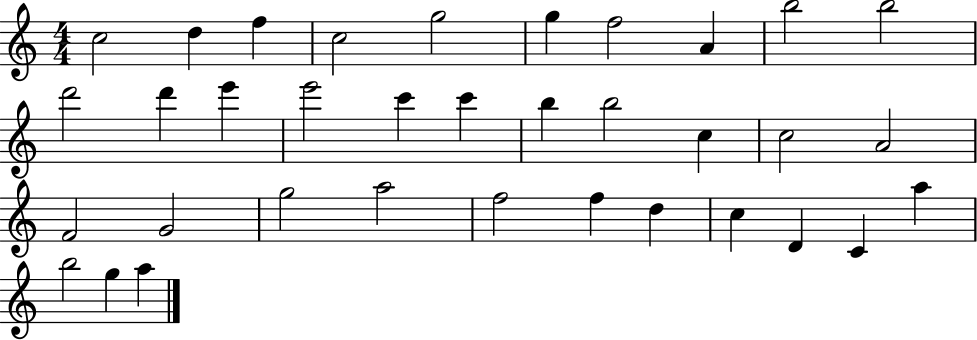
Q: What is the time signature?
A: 4/4